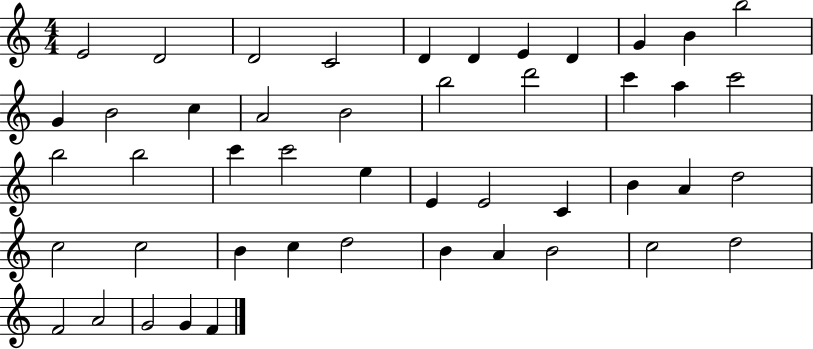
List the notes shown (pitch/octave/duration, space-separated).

E4/h D4/h D4/h C4/h D4/q D4/q E4/q D4/q G4/q B4/q B5/h G4/q B4/h C5/q A4/h B4/h B5/h D6/h C6/q A5/q C6/h B5/h B5/h C6/q C6/h E5/q E4/q E4/h C4/q B4/q A4/q D5/h C5/h C5/h B4/q C5/q D5/h B4/q A4/q B4/h C5/h D5/h F4/h A4/h G4/h G4/q F4/q